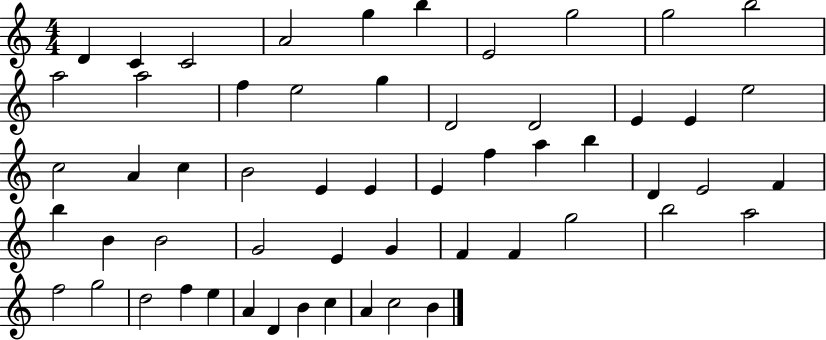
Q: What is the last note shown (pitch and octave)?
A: B4